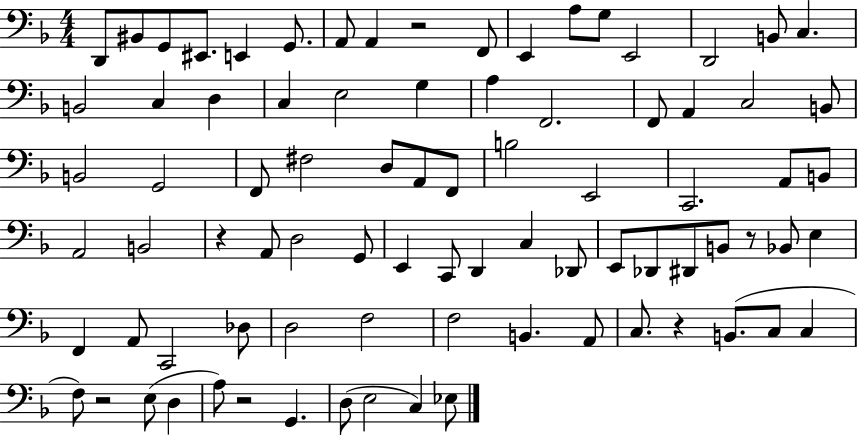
X:1
T:
M:4/4
L:1/8
K:F clef=bass
D,, ^B,, G,, ^E,,3/2 =E,,2 G,,3/2 | A,, A,,2 z4 F,, | E,,2 A, G, E,,4 | D,,4 =B,, C,3 |
=B,,4 C,2 D,2 | C,2 E,4 G,2 | A,2 F,,6 | F,, A,,2 C,4 =B,, |
=B,,4 G,,4 | F,, ^F,4 D, A,, =F,, | =B,4 E,,4 | C,,6 A,, =B,, |
A,,4 =B,,4 | z2 A,, D,4 G,, | E,,2 C,, D,,2 C,2 _D,, | E,, _D,, ^D,, =B,, z _B,, E,2 |
F,,2 A,, C,,4 _D, | D,4 F,4 | F,4 =B,,3 A,, | C,3/2 z2 (=B,,3/2 C, C,2 |
F,) z4 (E, D,2 | A,) z4 G,,3 | (D, E,4 C,2) _E, |]